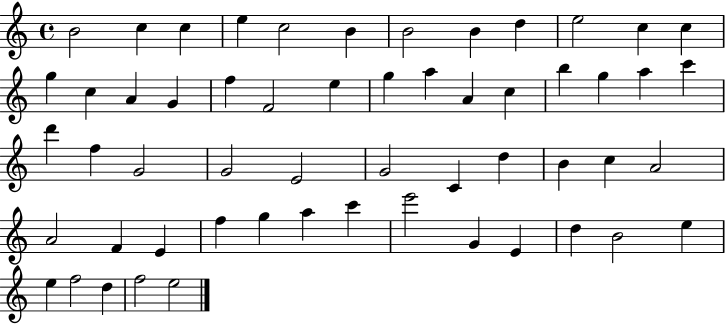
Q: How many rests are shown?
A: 0